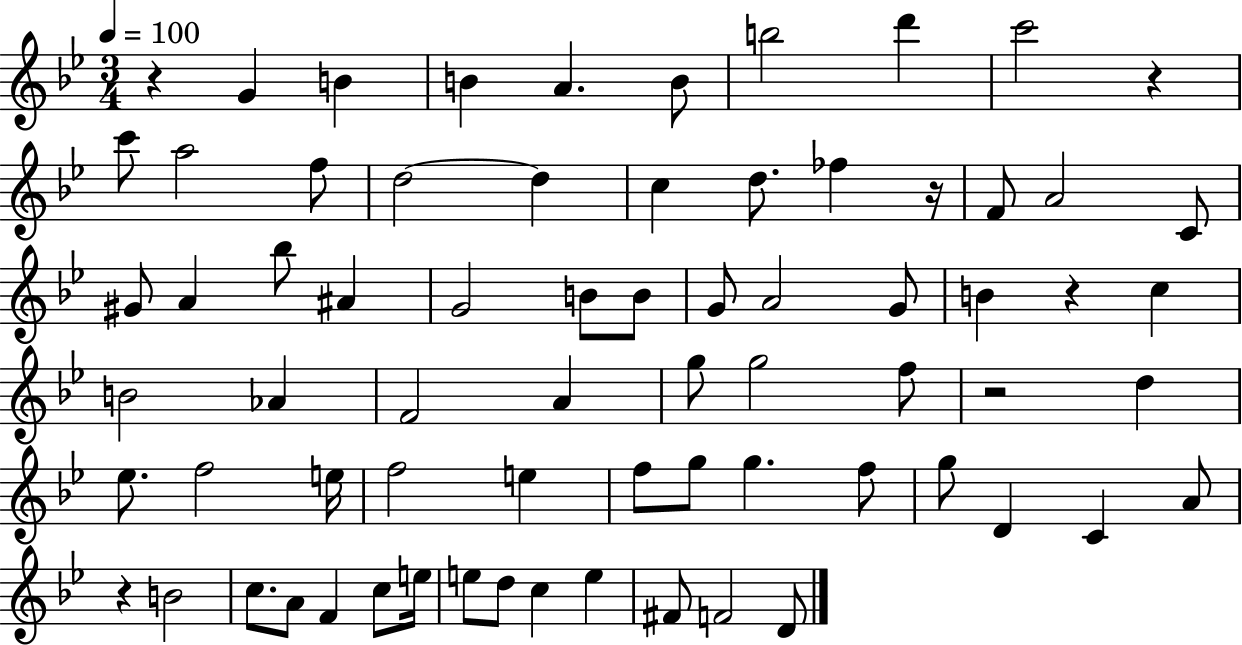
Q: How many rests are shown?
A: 6